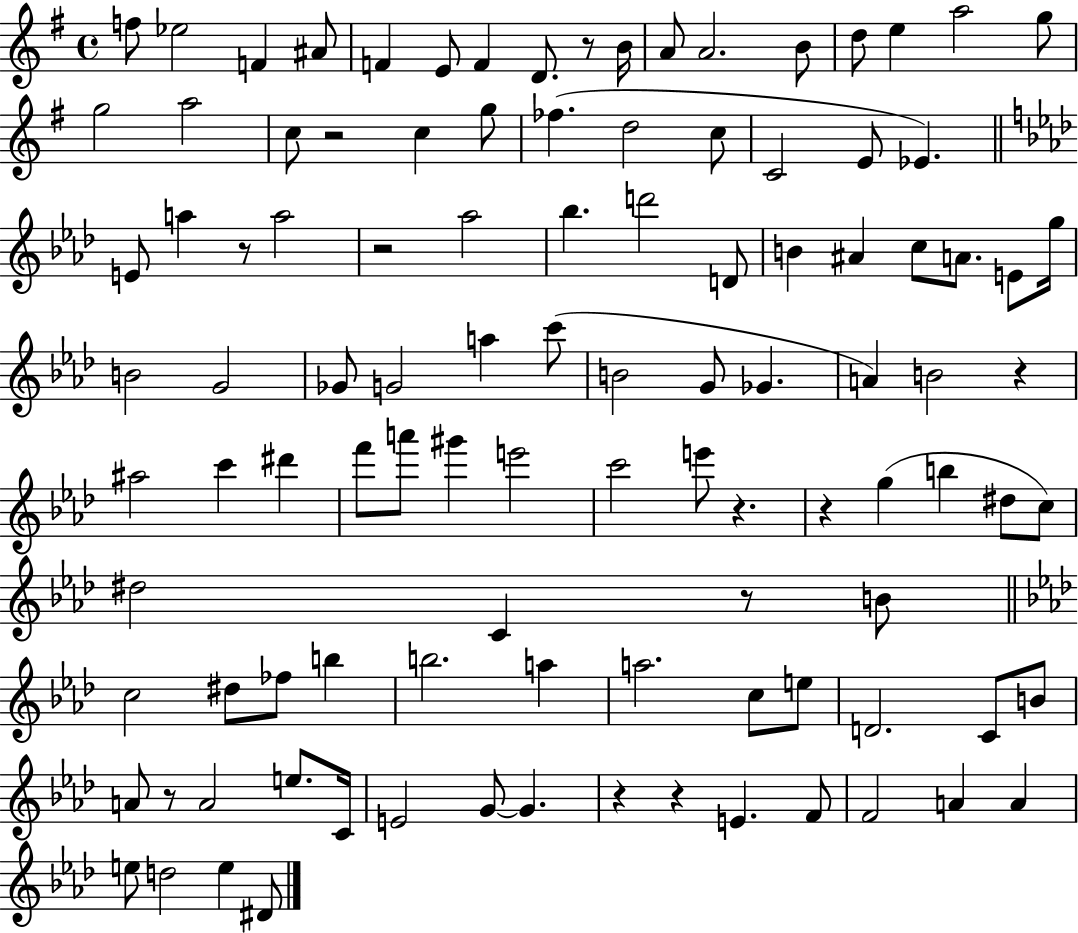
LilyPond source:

{
  \clef treble
  \time 4/4
  \defaultTimeSignature
  \key g \major
  f''8 ees''2 f'4 ais'8 | f'4 e'8 f'4 d'8. r8 b'16 | a'8 a'2. b'8 | d''8 e''4 a''2 g''8 | \break g''2 a''2 | c''8 r2 c''4 g''8 | fes''4.( d''2 c''8 | c'2 e'8 ees'4.) | \break \bar "||" \break \key aes \major e'8 a''4 r8 a''2 | r2 aes''2 | bes''4. d'''2 d'8 | b'4 ais'4 c''8 a'8. e'8 g''16 | \break b'2 g'2 | ges'8 g'2 a''4 c'''8( | b'2 g'8 ges'4. | a'4) b'2 r4 | \break ais''2 c'''4 dis'''4 | f'''8 a'''8 gis'''4 e'''2 | c'''2 e'''8 r4. | r4 g''4( b''4 dis''8 c''8) | \break dis''2 c'4 r8 b'8 | \bar "||" \break \key f \minor c''2 dis''8 fes''8 b''4 | b''2. a''4 | a''2. c''8 e''8 | d'2. c'8 b'8 | \break a'8 r8 a'2 e''8. c'16 | e'2 g'8~ g'4. | r4 r4 e'4. f'8 | f'2 a'4 a'4 | \break e''8 d''2 e''4 dis'8 | \bar "|."
}